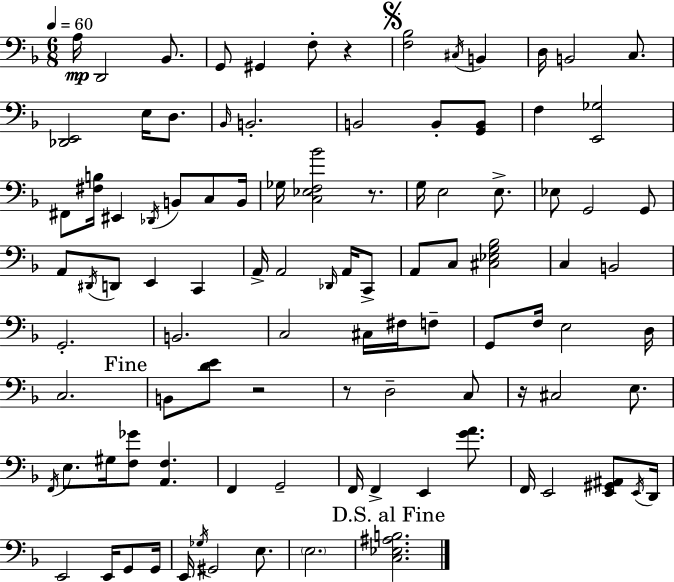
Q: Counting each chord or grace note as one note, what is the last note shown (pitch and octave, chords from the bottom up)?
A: [C3,Eb3,A#3,B3]